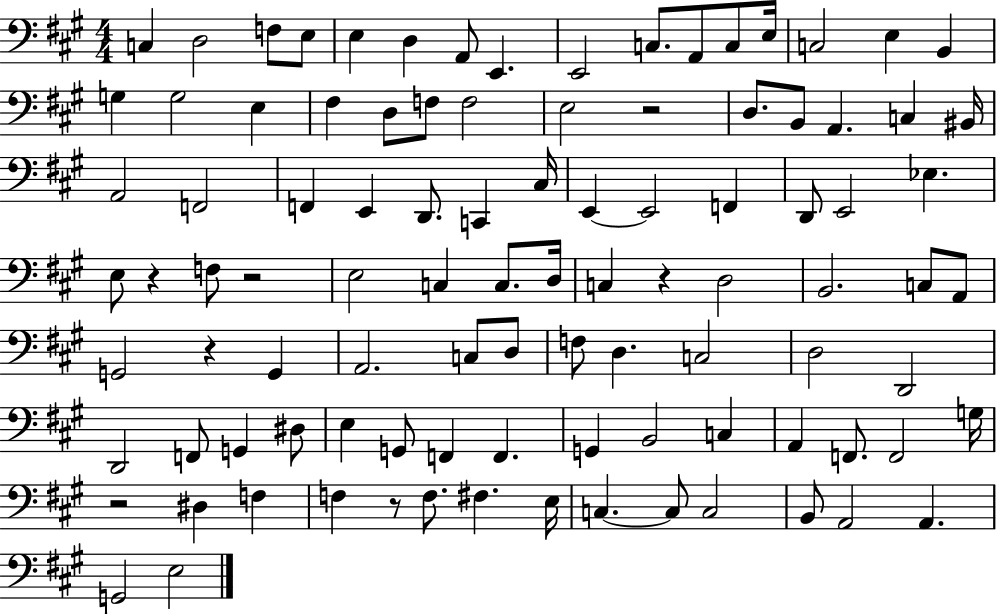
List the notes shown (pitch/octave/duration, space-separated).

C3/q D3/h F3/e E3/e E3/q D3/q A2/e E2/q. E2/h C3/e. A2/e C3/e E3/s C3/h E3/q B2/q G3/q G3/h E3/q F#3/q D3/e F3/e F3/h E3/h R/h D3/e. B2/e A2/q. C3/q B#2/s A2/h F2/h F2/q E2/q D2/e. C2/q C#3/s E2/q E2/h F2/q D2/e E2/h Eb3/q. E3/e R/q F3/e R/h E3/h C3/q C3/e. D3/s C3/q R/q D3/h B2/h. C3/e A2/e G2/h R/q G2/q A2/h. C3/e D3/e F3/e D3/q. C3/h D3/h D2/h D2/h F2/e G2/q D#3/e E3/q G2/e F2/q F2/q. G2/q B2/h C3/q A2/q F2/e. F2/h G3/s R/h D#3/q F3/q F3/q R/e F3/e. F#3/q. E3/s C3/q. C3/e C3/h B2/e A2/h A2/q. G2/h E3/h